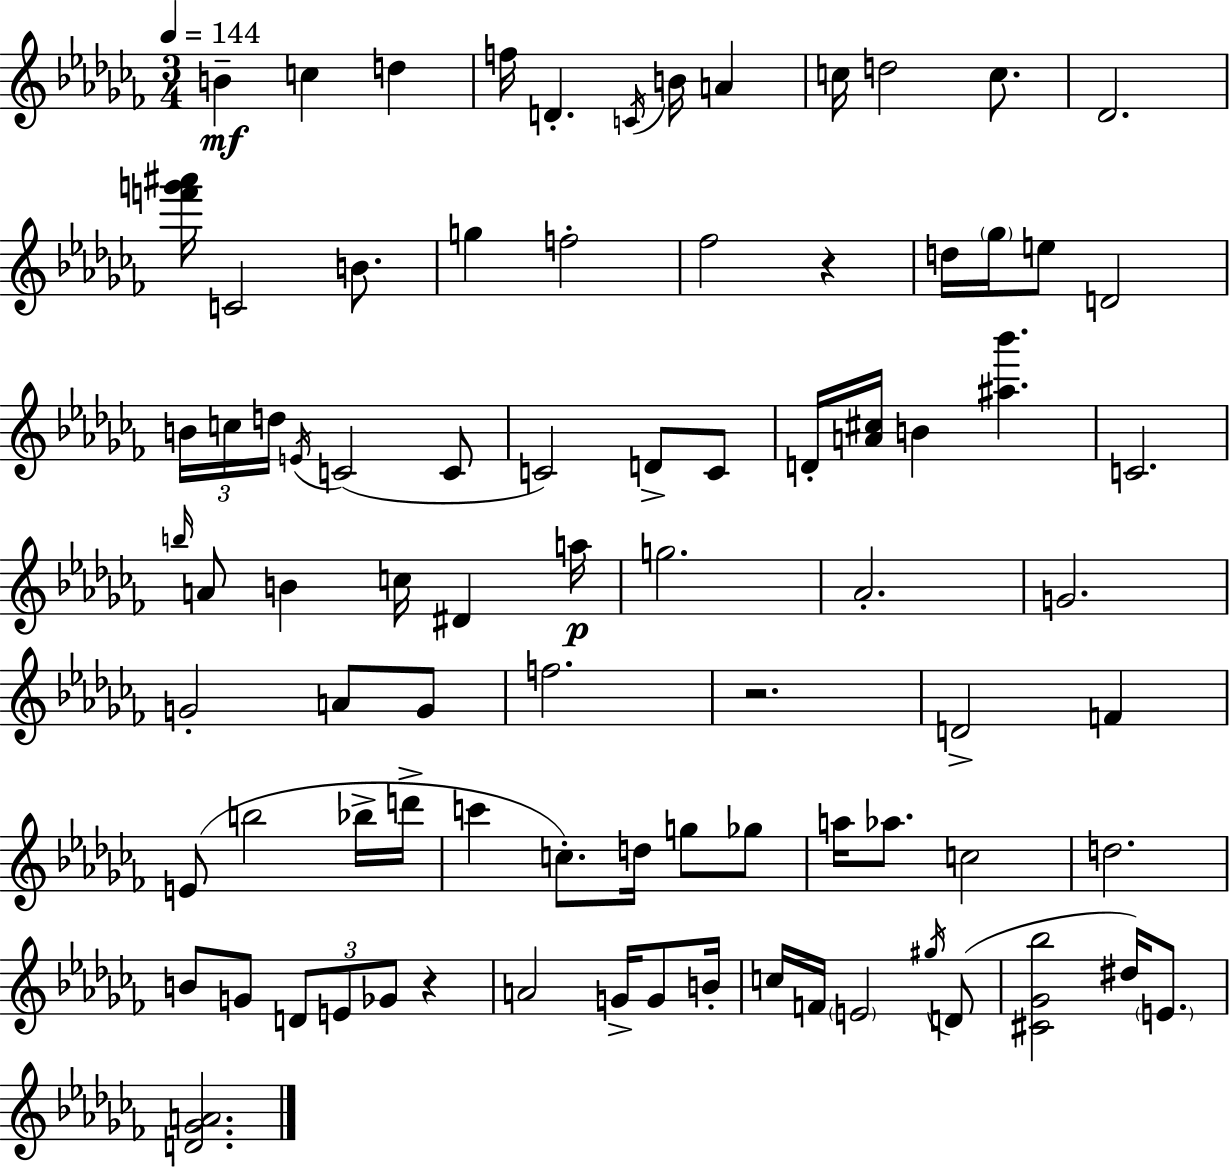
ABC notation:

X:1
T:
M:3/4
L:1/8
Q:1/4=144
K:Abm
!mf!!tenuto!=B2 =c2 =d2 | =f/2 .=D3 {/=C/2} =B/2 =A2 | =c/2 =d4 =c3/2 | D6 |
[=f'=g'^a']/2 =C4 =B3/2 | =g2 .=f4 | f4 z2 | =d/2 g/2 =e =D4 |
(3=B/2 =c/2 =d/2 {/=E/2} (=C4 =C | =C4) !accent!=D =C | .=D/2 [=A^c]/2 =B2 [^a_b']3 | =C6 |
{=b/2} =A =B2 =c/2 ^D2 !p!=a/2 | =g6 | .A6 | =G6 |
.=G4 =A =G | =f6 | z6 | !accent!=D4 =F2 |
(=E =b4 !accent!_b/2 !accent!=d'/2 | =c'2 .=c3/2) =d/2 =g _g | =a/2 _a3/2 =c4 | =d6 |
=B =G (3=D =E _G z2 | =A4 !accent!=G/2 =G .=B/2 | =c/2 =F/2 =E4 {/^g/2} (=D | [^CGb]4 ^d/2) =E3/2 |
[=DG=A]6 |]